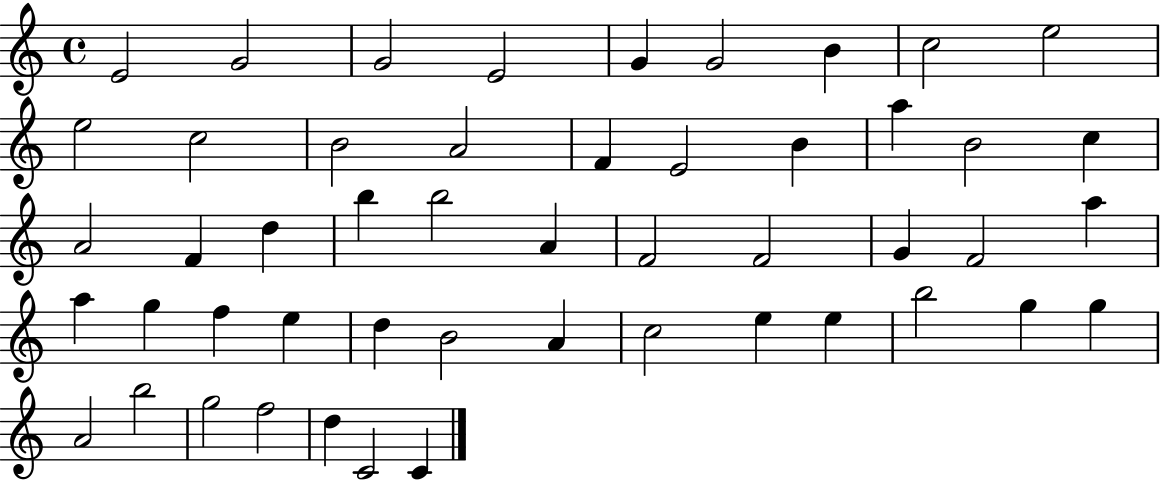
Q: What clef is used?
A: treble